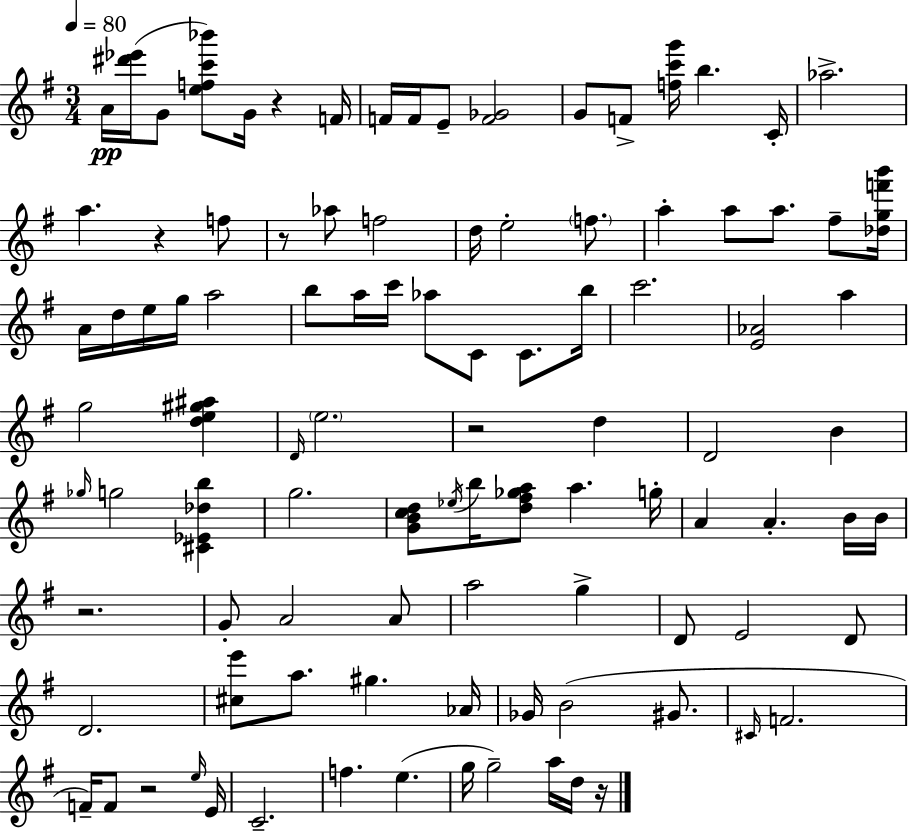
{
  \clef treble
  \numericTimeSignature
  \time 3/4
  \key g \major
  \tempo 4 = 80
  a'16\pp <dis''' ees'''>16( g'8 <e'' f'' c''' bes'''>8) g'16 r4 f'16 | f'16 f'16 e'8-- <f' ges'>2 | g'8 f'8-> <f'' c''' g'''>16 b''4. c'16-. | aes''2.-> | \break a''4. r4 f''8 | r8 aes''8 f''2 | d''16 e''2-. \parenthesize f''8. | a''4-. a''8 a''8. fis''8-- <des'' g'' f''' b'''>16 | \break a'16 d''16 e''16 g''16 a''2 | b''8 a''16 c'''16 aes''8 c'8 c'8. b''16 | c'''2. | <e' aes'>2 a''4 | \break g''2 <d'' e'' gis'' ais''>4 | \grace { d'16 } \parenthesize e''2. | r2 d''4 | d'2 b'4 | \break \grace { ges''16 } g''2 <cis' ees' des'' b''>4 | g''2. | <g' b' c'' d''>8 \acciaccatura { ees''16 } b''16 <d'' fis'' ges'' a''>8 a''4. g''16-. | a'4 a'4.-. b'16 b'16 | \break r2. | g'8-. a'2 a'8 | a''2 g''4-> | d'8 e'2 d'8 | \break d'2. | <cis'' e'''>8 a''8. gis''4. aes'16 | ges'16 b'2( gis'8. | \grace { cis'16 } f'2. | \break f'16--) f'8 r2 \grace { e''16 } e'16 | c'2.-- | f''4. e''4.( | g''16 g''2--) a''16 d''16 r16 | \break \bar "|."
}